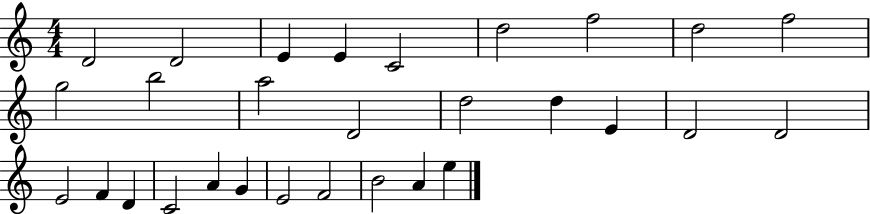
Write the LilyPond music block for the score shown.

{
  \clef treble
  \numericTimeSignature
  \time 4/4
  \key c \major
  d'2 d'2 | e'4 e'4 c'2 | d''2 f''2 | d''2 f''2 | \break g''2 b''2 | a''2 d'2 | d''2 d''4 e'4 | d'2 d'2 | \break e'2 f'4 d'4 | c'2 a'4 g'4 | e'2 f'2 | b'2 a'4 e''4 | \break \bar "|."
}